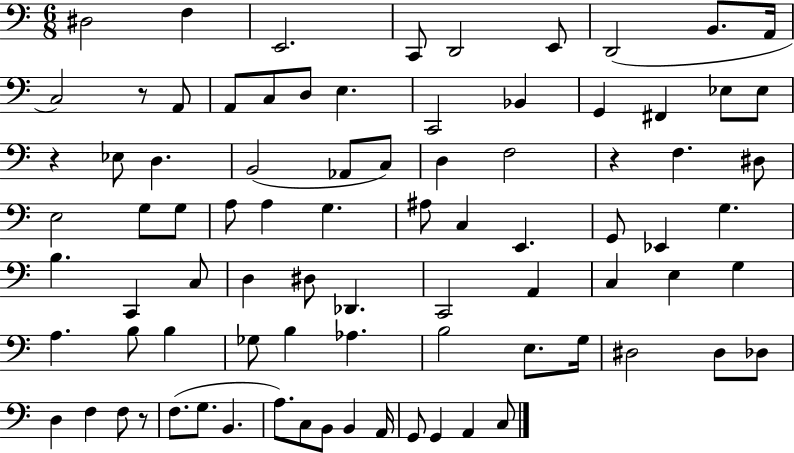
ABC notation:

X:1
T:
M:6/8
L:1/8
K:C clef=bass
^D,4 F,2 | E,,6 | C,, D,,4 E,, | (D,,4 B,,3/2 A,,/2 |
C,4) z A,, | A,, C, D, E,3 | C,,4 _B,,2 | G,,2 ^F,,2 _E, _E, |
z2 _E, D,3 | (B,,4 _A,, C,) | D,2 F,4 | z2 F,3 ^D, |
E,4 G, G, | A, A,2 G,3 | ^A, C,2 E,,3 | G,, _E,,2 G,3 |
B,3 C,,2 C, | D,2 ^D, _D,,3 | C,,4 A,,2 | C,2 E,2 G,2 |
A,3 B, B,2 | _G, B,2 _A,3 | B,4 E,3/2 G,/2 | ^D,4 ^D, _D, |
D,2 F,2 F, z | (F,3/2 G,3/2 B,,3 | A,3/2) C, B,, B,,2 A,,/2 | G,, G,,2 A,,2 C, |]